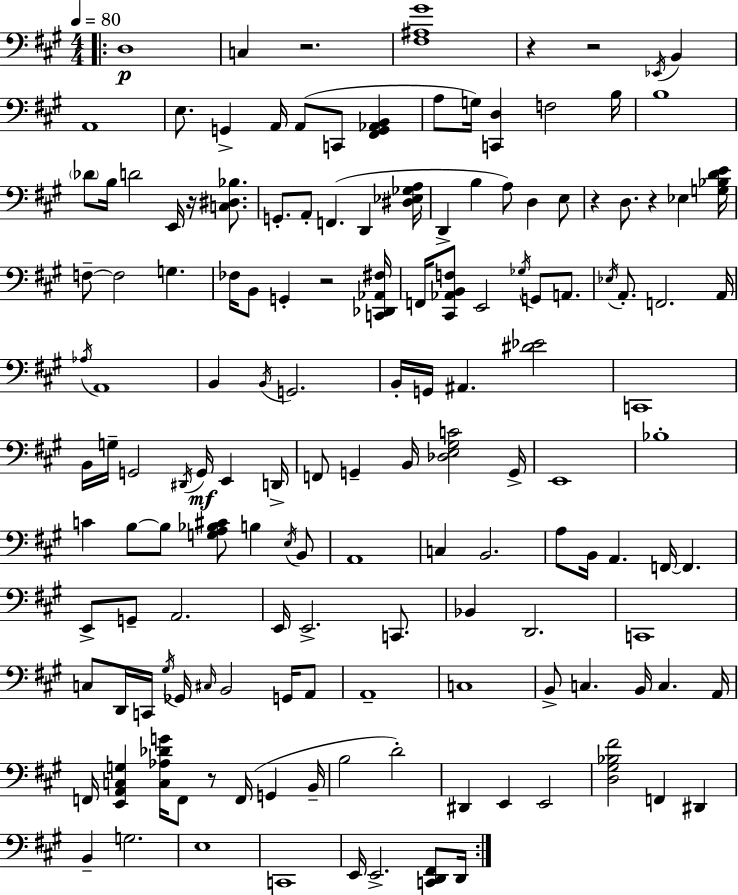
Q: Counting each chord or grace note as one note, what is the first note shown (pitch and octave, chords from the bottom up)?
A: D3